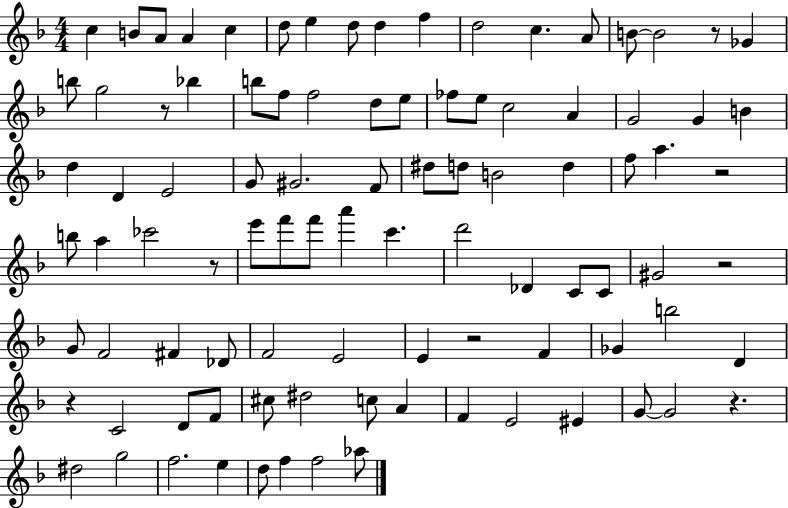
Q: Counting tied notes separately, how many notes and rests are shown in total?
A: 95